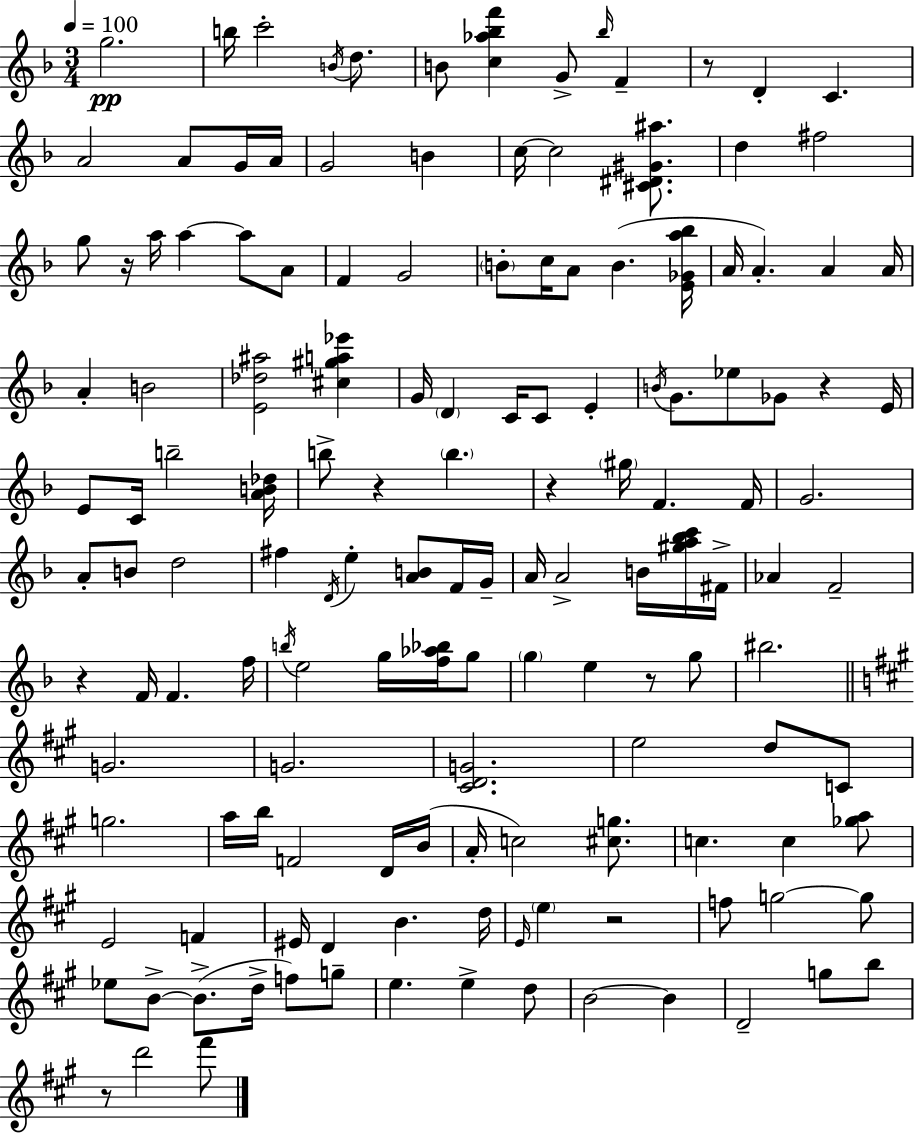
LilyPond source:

{
  \clef treble
  \numericTimeSignature
  \time 3/4
  \key d \minor
  \tempo 4 = 100
  g''2.\pp | b''16 c'''2-. \acciaccatura { b'16 } d''8. | b'8 <c'' aes'' bes'' f'''>4 g'8-> \grace { bes''16 } f'4-- | r8 d'4-. c'4. | \break a'2 a'8 g'16 a'16 | g'2 b'4 | c''16~ c''2 <cis' dis' gis' ais''>8. | d''4 fis''2 | \break g''8 r16 a''16 a''4~ a''8 a'8 | f'4 g'2 | \parenthesize b'8-. c''16 a'8 b'4.( <e' ges' a'' bes''>16 | a'16 a'4.-.) a'4 a'16 | \break a'4-. b'2 | <e' des'' ais''>2 <cis'' gis'' a'' ees'''>4 | g'16 \parenthesize d'4 c'16 c'8 e'4-. | \acciaccatura { b'16 } g'8. ees''8 ges'8 r4 e'16 | \break e'8 c'16 b''2-- <a' b' des''>16 | b''8-> r4 \parenthesize b''4. | r4 \parenthesize gis''16 f'4. f'16 | g'2. | \break a'8-. b'8 d''2 | fis''4 \acciaccatura { d'16 } e''4-. <a' b'>8 f'16 g'16-- | a'16 a'2-> b'16 <gis'' a'' bes'' c'''>16 fis'16-> | aes'4 f'2-- | \break r4 f'16 f'4. f''16 | \acciaccatura { b''16 } e''2 g''16 <f'' aes'' bes''>16 g''8 | \parenthesize g''4 e''4 r8 g''8 | bis''2. | \break \bar "||" \break \key a \major g'2. | g'2. | <cis' d' g'>2. | e''2 d''8 c'8 | \break g''2. | a''16 b''16 f'2 d'16 b'16( | a'16-. c''2) <cis'' g''>8. | c''4. c''4 <ges'' a''>8 | \break e'2 f'4 | eis'16 d'4 b'4. d''16 | \grace { e'16 } \parenthesize e''4 r2 | f''8 g''2~ g''8 | \break ees''8 b'8->~ b'8.->( d''16-> f''8) g''8-- | e''4. e''4-> d''8 | b'2~ b'4 | d'2-- g''8 b''8 | \break r8 d'''2 fis'''8 | \bar "|."
}